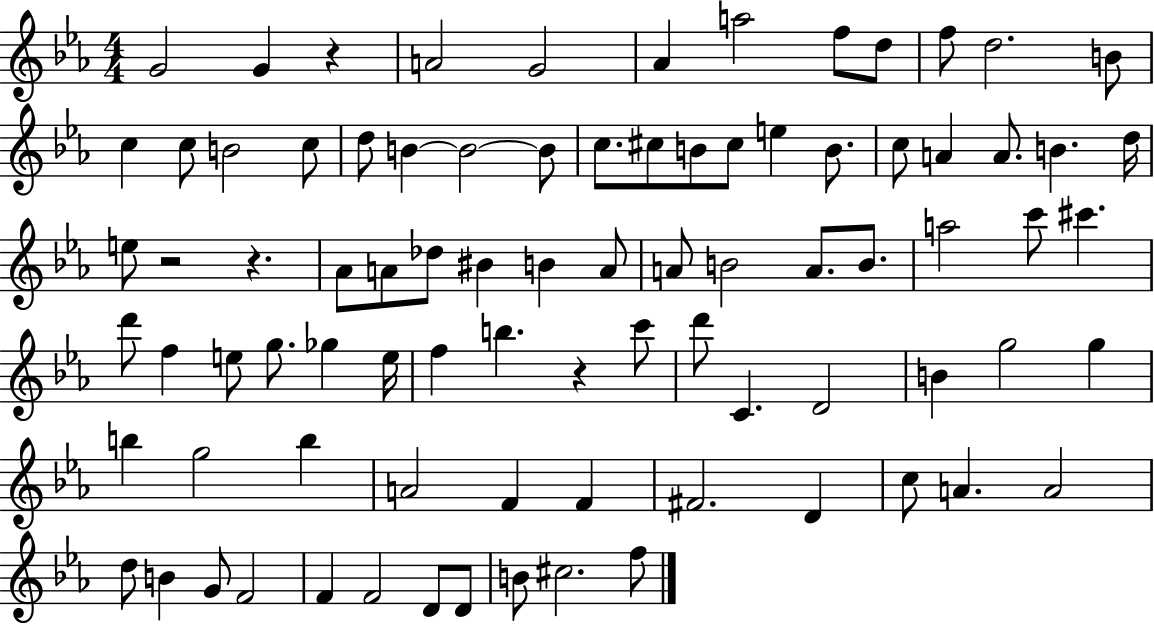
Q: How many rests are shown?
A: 4